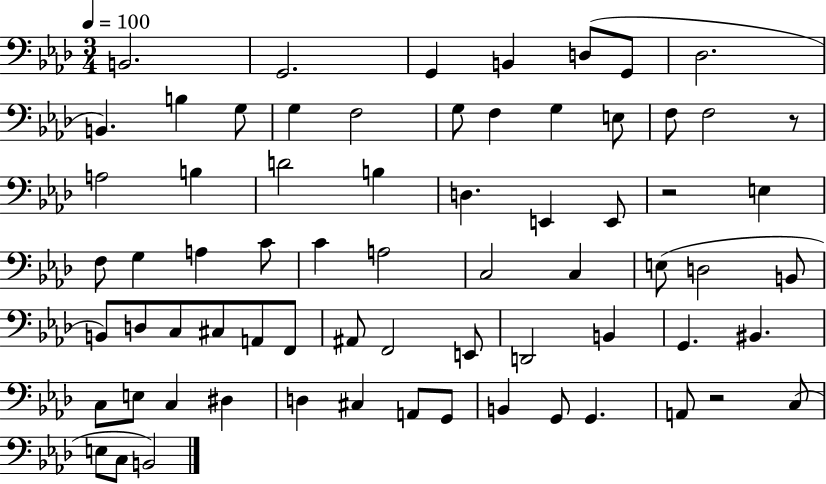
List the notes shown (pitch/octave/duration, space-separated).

B2/h. G2/h. G2/q B2/q D3/e G2/e Db3/h. B2/q. B3/q G3/e G3/q F3/h G3/e F3/q G3/q E3/e F3/e F3/h R/e A3/h B3/q D4/h B3/q D3/q. E2/q E2/e R/h E3/q F3/e G3/q A3/q C4/e C4/q A3/h C3/h C3/q E3/e D3/h B2/e B2/e D3/e C3/e C#3/e A2/e F2/e A#2/e F2/h E2/e D2/h B2/q G2/q. B#2/q. C3/e E3/e C3/q D#3/q D3/q C#3/q A2/e G2/e B2/q G2/e G2/q. A2/e R/h C3/e E3/e C3/e B2/h